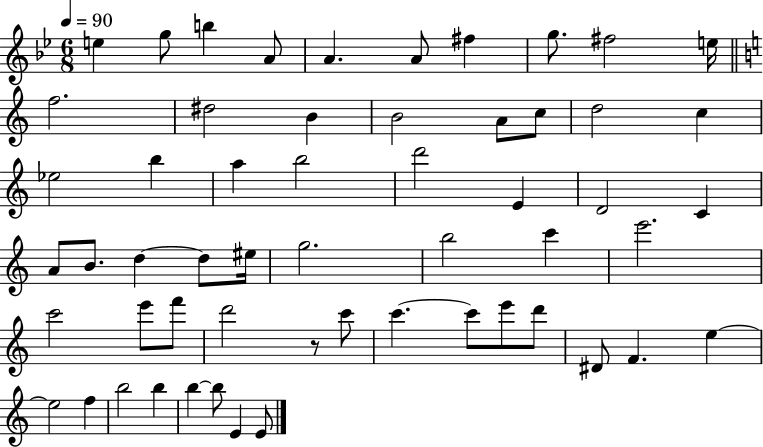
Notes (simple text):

E5/q G5/e B5/q A4/e A4/q. A4/e F#5/q G5/e. F#5/h E5/s F5/h. D#5/h B4/q B4/h A4/e C5/e D5/h C5/q Eb5/h B5/q A5/q B5/h D6/h E4/q D4/h C4/q A4/e B4/e. D5/q D5/e E#5/s G5/h. B5/h C6/q E6/h. C6/h E6/e F6/e D6/h R/e C6/e C6/q. C6/e E6/e D6/e D#4/e F4/q. E5/q E5/h F5/q B5/h B5/q B5/q B5/e E4/q E4/e